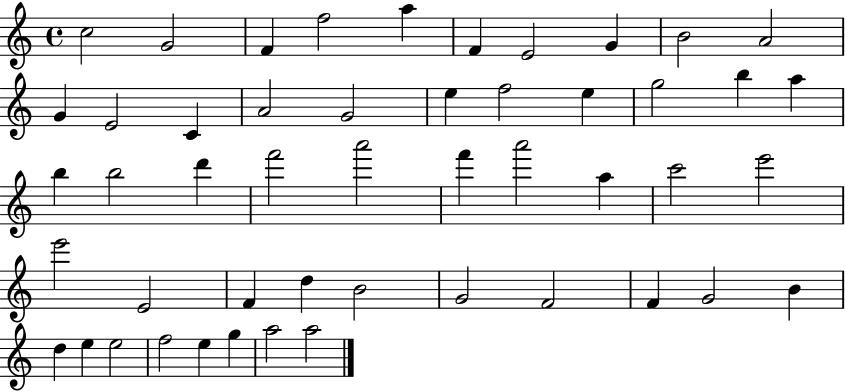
C5/h G4/h F4/q F5/h A5/q F4/q E4/h G4/q B4/h A4/h G4/q E4/h C4/q A4/h G4/h E5/q F5/h E5/q G5/h B5/q A5/q B5/q B5/h D6/q F6/h A6/h F6/q A6/h A5/q C6/h E6/h E6/h E4/h F4/q D5/q B4/h G4/h F4/h F4/q G4/h B4/q D5/q E5/q E5/h F5/h E5/q G5/q A5/h A5/h